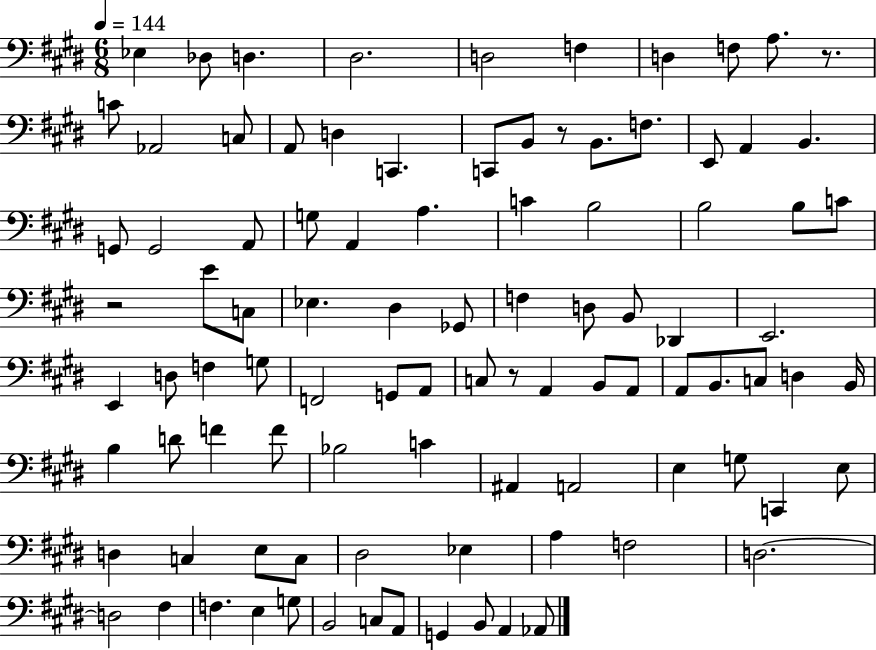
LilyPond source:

{
  \clef bass
  \numericTimeSignature
  \time 6/8
  \key e \major
  \tempo 4 = 144
  ees4 des8 d4. | dis2. | d2 f4 | d4 f8 a8. r8. | \break c'8 aes,2 c8 | a,8 d4 c,4. | c,8 b,8 r8 b,8. f8. | e,8 a,4 b,4. | \break g,8 g,2 a,8 | g8 a,4 a4. | c'4 b2 | b2 b8 c'8 | \break r2 e'8 c8 | ees4. dis4 ges,8 | f4 d8 b,8 des,4 | e,2. | \break e,4 d8 f4 g8 | f,2 g,8 a,8 | c8 r8 a,4 b,8 a,8 | a,8 b,8. c8 d4 b,16 | \break b4 d'8 f'4 f'8 | bes2 c'4 | ais,4 a,2 | e4 g8 c,4 e8 | \break d4 c4 e8 c8 | dis2 ees4 | a4 f2 | d2.~ | \break d2 fis4 | f4. e4 g8 | b,2 c8 a,8 | g,4 b,8 a,4 aes,8 | \break \bar "|."
}